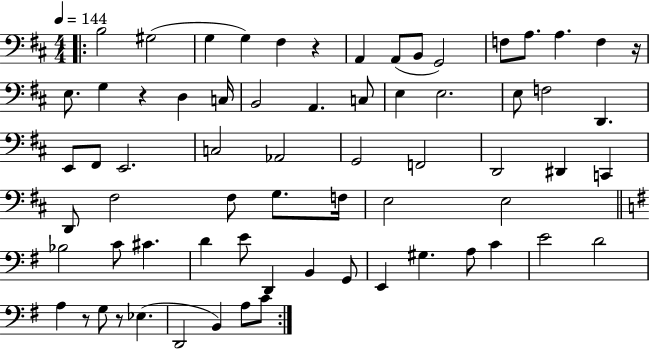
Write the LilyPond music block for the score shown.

{
  \clef bass
  \numericTimeSignature
  \time 4/4
  \key d \major
  \tempo 4 = 144
  \repeat volta 2 { \bar ".|:" b2 gis2( | g4 g4) fis4 r4 | a,4 a,8( b,8 g,2) | f8 a8. a4. f4 r16 | \break e8. g4 r4 d4 c16 | b,2 a,4. c8 | e4 e2. | e8 f2 d,4. | \break e,8 fis,8 e,2. | c2 aes,2 | g,2 f,2 | d,2 dis,4 c,4 | \break d,8 fis2 fis8 g8. f16 | e2 e2 | \bar "||" \break \key g \major bes2 c'8 cis'4. | d'4 e'8 d,4 b,4 g,8 | e,4 gis4. a8 c'4 | e'2 d'2 | \break a4 r8 g8 r8 ees4.( | d,2 b,4) a8 c'8 | }
}